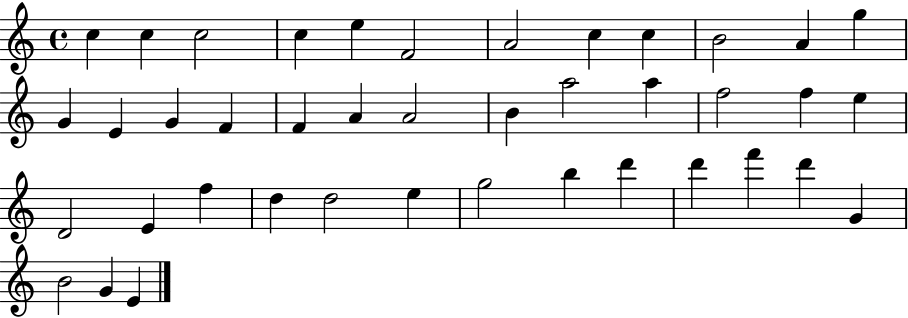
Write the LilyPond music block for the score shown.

{
  \clef treble
  \time 4/4
  \defaultTimeSignature
  \key c \major
  c''4 c''4 c''2 | c''4 e''4 f'2 | a'2 c''4 c''4 | b'2 a'4 g''4 | \break g'4 e'4 g'4 f'4 | f'4 a'4 a'2 | b'4 a''2 a''4 | f''2 f''4 e''4 | \break d'2 e'4 f''4 | d''4 d''2 e''4 | g''2 b''4 d'''4 | d'''4 f'''4 d'''4 g'4 | \break b'2 g'4 e'4 | \bar "|."
}